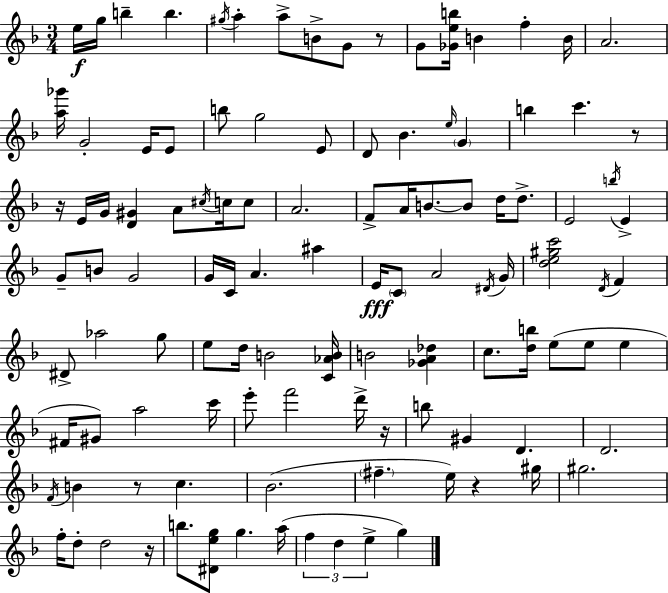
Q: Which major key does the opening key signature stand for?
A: F major